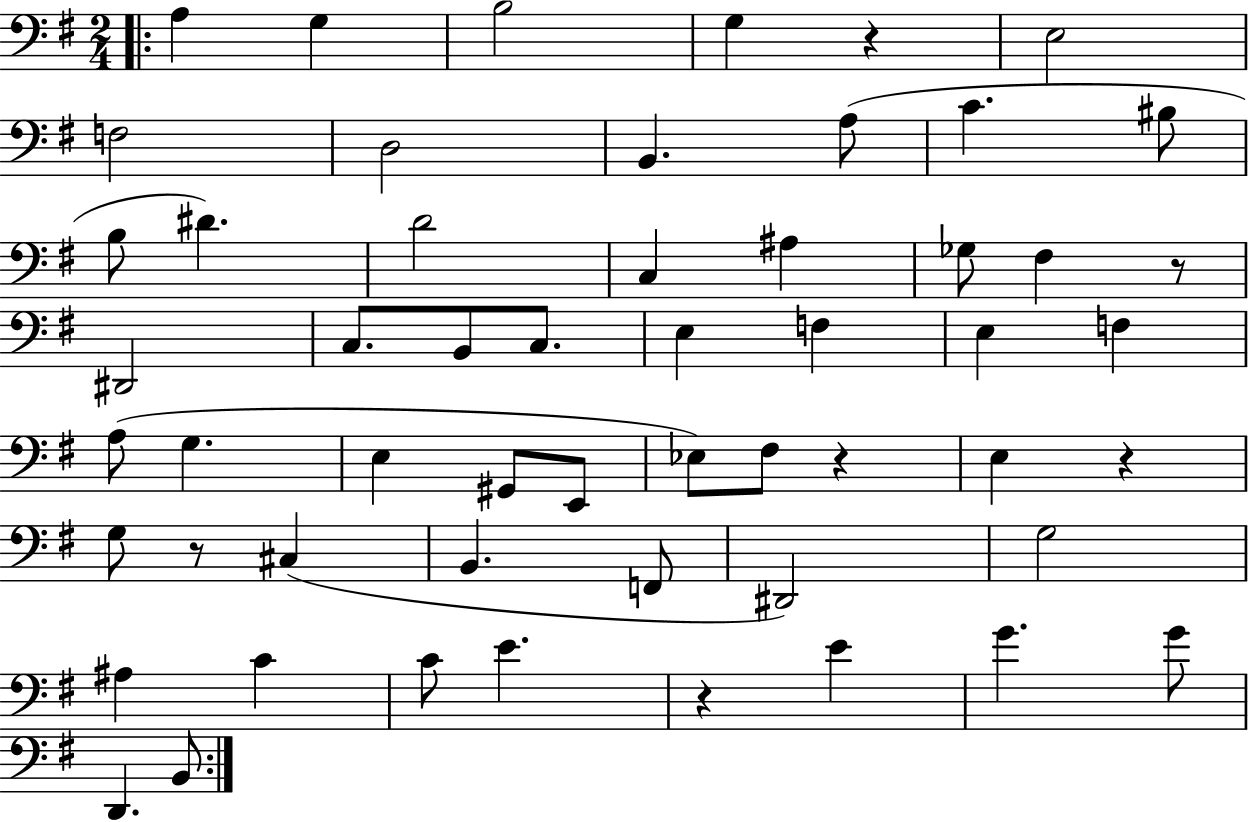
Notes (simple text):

A3/q G3/q B3/h G3/q R/q E3/h F3/h D3/h B2/q. A3/e C4/q. B#3/e B3/e D#4/q. D4/h C3/q A#3/q Gb3/e F#3/q R/e D#2/h C3/e. B2/e C3/e. E3/q F3/q E3/q F3/q A3/e G3/q. E3/q G#2/e E2/e Eb3/e F#3/e R/q E3/q R/q G3/e R/e C#3/q B2/q. F2/e D#2/h G3/h A#3/q C4/q C4/e E4/q. R/q E4/q G4/q. G4/e D2/q. B2/e